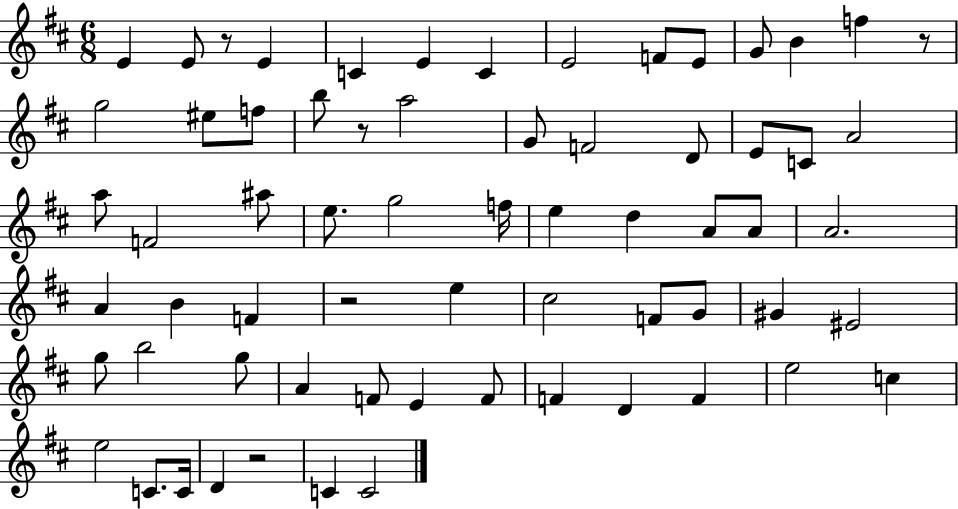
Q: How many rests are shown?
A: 5